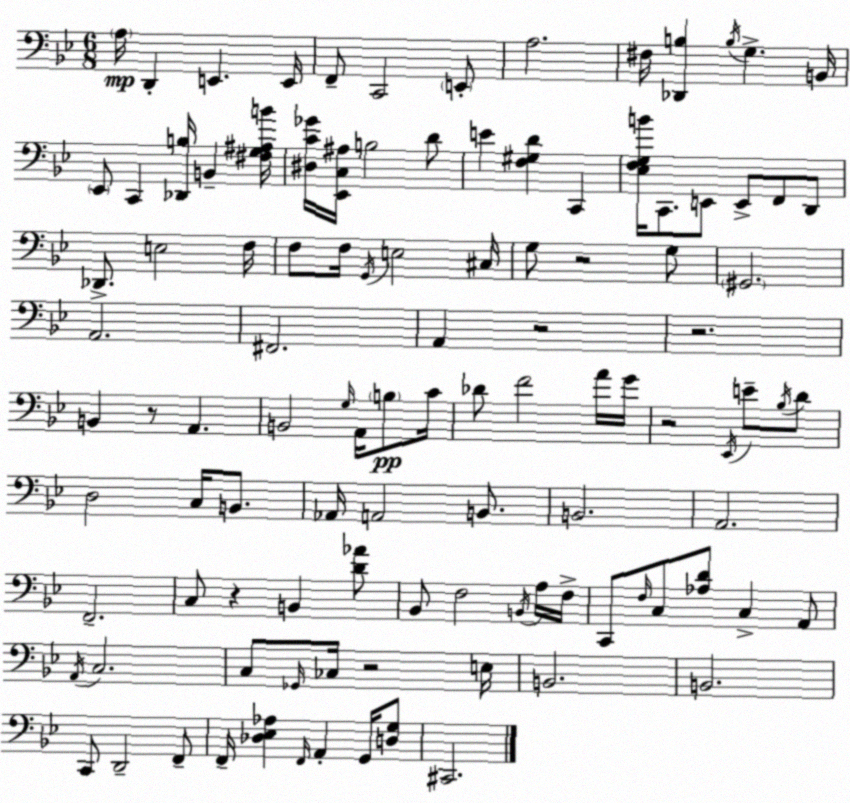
X:1
T:
M:6/8
L:1/8
K:Gm clef=bass
!mp!A,/2 .D,,2 =E,,3 =E,,/2 | !tenuto!F,, C,,4 .=E,, | A,6 | ^F,/2 [_D,,=B,]2 {/=B,/2} !accent!G,3 =B,,/2 |
E,, C,,2 [_D,,=B,]/2 !tenuto!=B,,2 [^F,G,^A,=B]/2 | [^D,C_G]/2 [E,,C,^A,]/2 =B,4 =D | =E2 [F,^G,D]2 C,,2 | [E,F,G,=B]/2 C,,3/2 =E,, !accent!=E,, F,, D,, |
!accent!_D,,3/2 =E,4 F,/2 | F, F,/2 {/G,,/2} =E,4 ^C,/2 | G, z4 G, | ^G,,6 |
A,,6 | ^F,,6 | A,,2 z4 | z6 |
=B,,2 z A,,3 | =B,,4 {G,/2} A,,/2 !pp!=B, C/2 | _D F4 A/2 G/2 | z4 {/E,,/2} !tenuto!=E {/B,/2} D |
D,4 C,/2 =B,,3/2 | _A,,/2 =A,,4 =B,,3/2 | =B,,6 | A,,6 |
!tenuto!F,,6 | C, z2 =B,,2 [D_A] | B,, F,4 {/=B,,/2} A,/2 !accent!F,/2 | C,, {F,/2} C, [_A,D] !accent!C,2 =A,, |
{/A,,/2} C,6 | C, {_G,,/2} _C,/2 z4 =E,/2 | =B,,6 | =B,,6 |
C,, !tenuto!D,,4 !tenuto!F,, | !tenuto!F,,/2 [_D,E,_A,]2 {F,,/2} .=A,,2 G,,/2 [=D,G,] | ^C,,6 |]